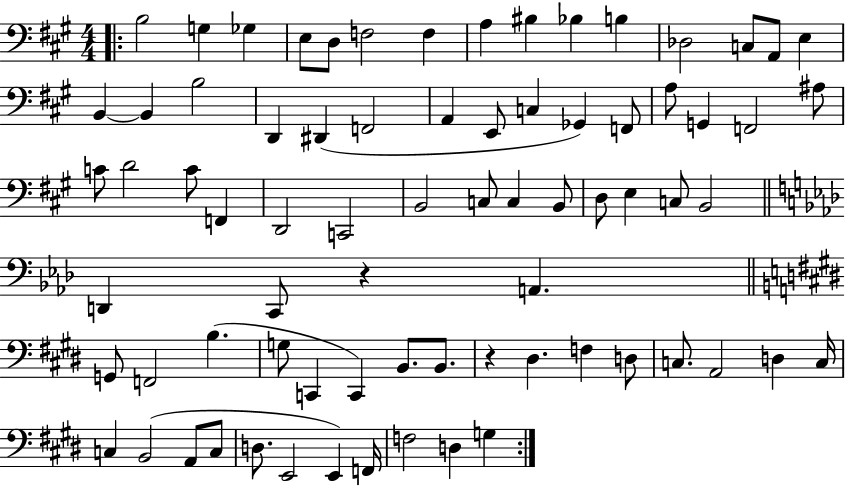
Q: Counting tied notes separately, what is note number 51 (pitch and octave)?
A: G3